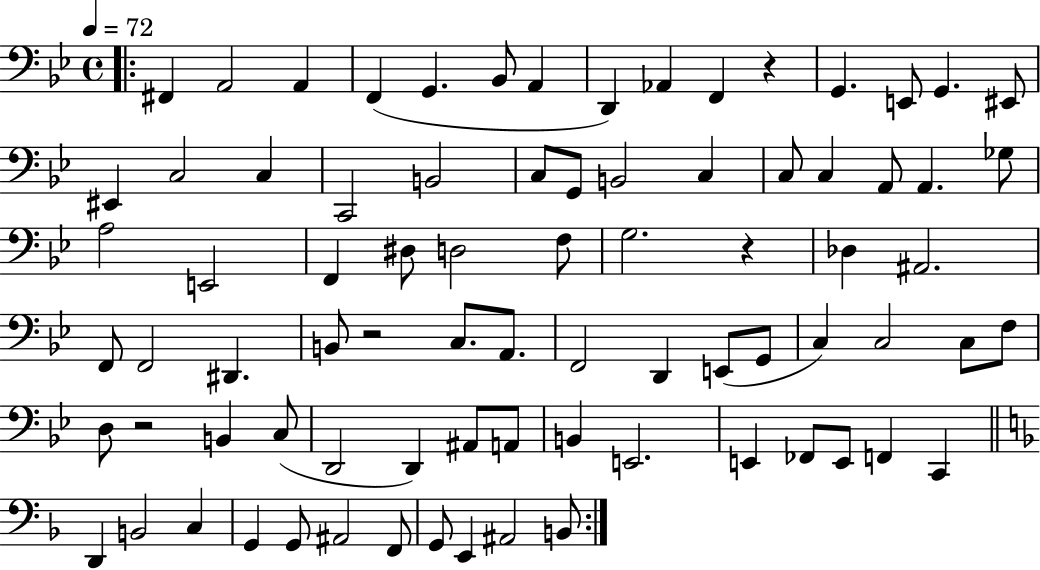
F#2/q A2/h A2/q F2/q G2/q. Bb2/e A2/q D2/q Ab2/q F2/q R/q G2/q. E2/e G2/q. E#2/e E#2/q C3/h C3/q C2/h B2/h C3/e G2/e B2/h C3/q C3/e C3/q A2/e A2/q. Gb3/e A3/h E2/h F2/q D#3/e D3/h F3/e G3/h. R/q Db3/q A#2/h. F2/e F2/h D#2/q. B2/e R/h C3/e. A2/e. F2/h D2/q E2/e G2/e C3/q C3/h C3/e F3/e D3/e R/h B2/q C3/e D2/h D2/q A#2/e A2/e B2/q E2/h. E2/q Fb2/e E2/e F2/q C2/q D2/q B2/h C3/q G2/q G2/e A#2/h F2/e G2/e E2/q A#2/h B2/e